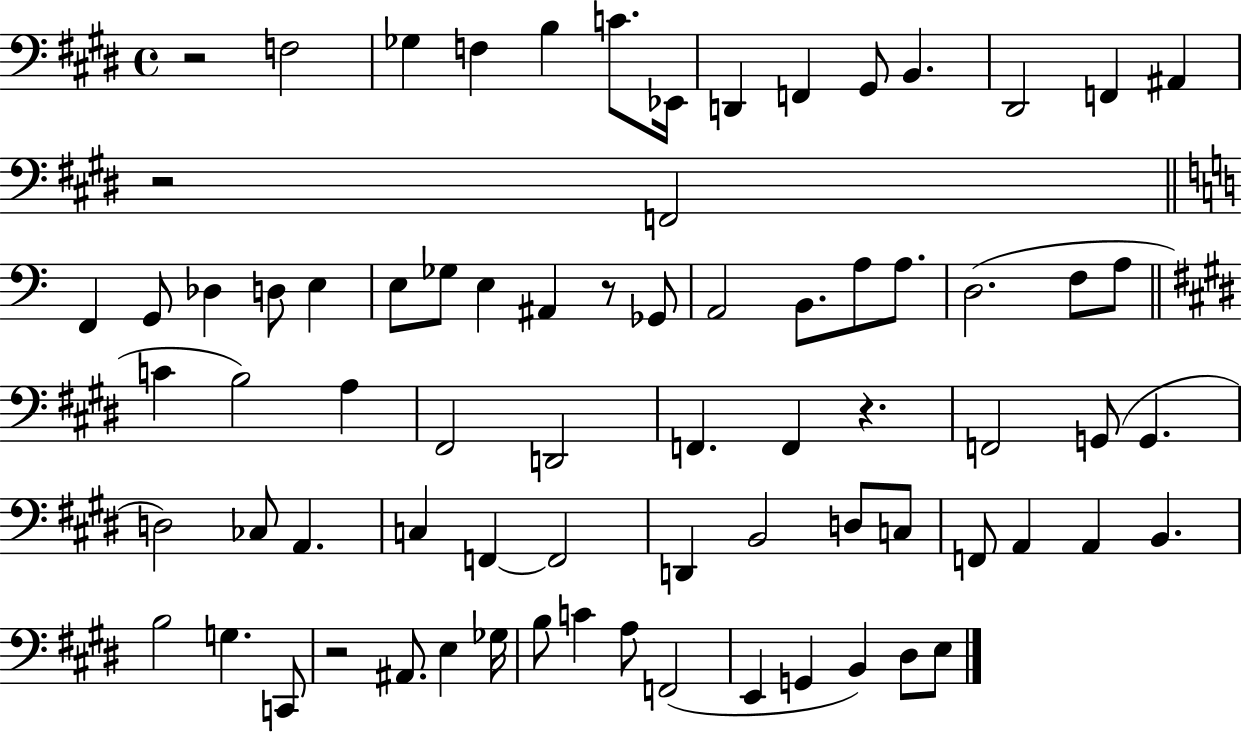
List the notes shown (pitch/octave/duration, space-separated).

R/h F3/h Gb3/q F3/q B3/q C4/e. Eb2/s D2/q F2/q G#2/e B2/q. D#2/h F2/q A#2/q R/h F2/h F2/q G2/e Db3/q D3/e E3/q E3/e Gb3/e E3/q A#2/q R/e Gb2/e A2/h B2/e. A3/e A3/e. D3/h. F3/e A3/e C4/q B3/h A3/q F#2/h D2/h F2/q. F2/q R/q. F2/h G2/e G2/q. D3/h Cb3/e A2/q. C3/q F2/q F2/h D2/q B2/h D3/e C3/e F2/e A2/q A2/q B2/q. B3/h G3/q. C2/e R/h A#2/e. E3/q Gb3/s B3/e C4/q A3/e F2/h E2/q G2/q B2/q D#3/e E3/e